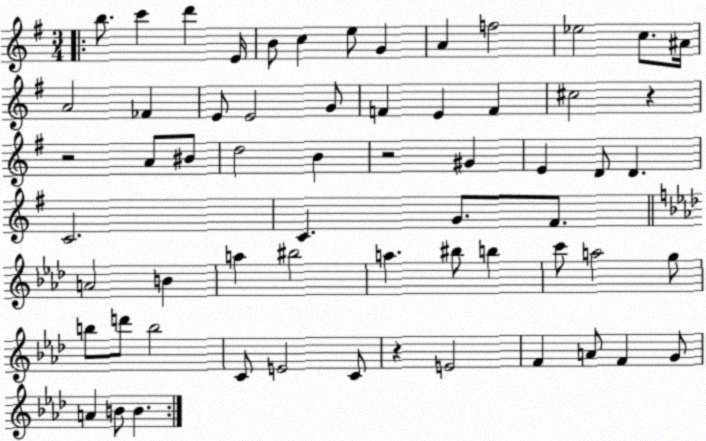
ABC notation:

X:1
T:
M:3/4
L:1/8
K:G
|: b3/2 c'2 d'2 E/2 | B c2 e G2 | A2 =f4 | _e4 c3/2 ^A/2 |
A4 _F2 | E E4 G | =F2 E2 =F2 | ^c4 z2 |
z4 A ^B | d4 B2 | z4 ^G2 | E2 D D3 |
C6 | C3 G3/2 F3/2 ||
K:Fm
=A4 =B2 | =a2 ^b4 | =a3 ^b =b2 | c' =a4 g |
=b =d' =b4 | C =E4 C | z2 =E4 | F2 =A F2 G |
=A2 =B =B3 :|